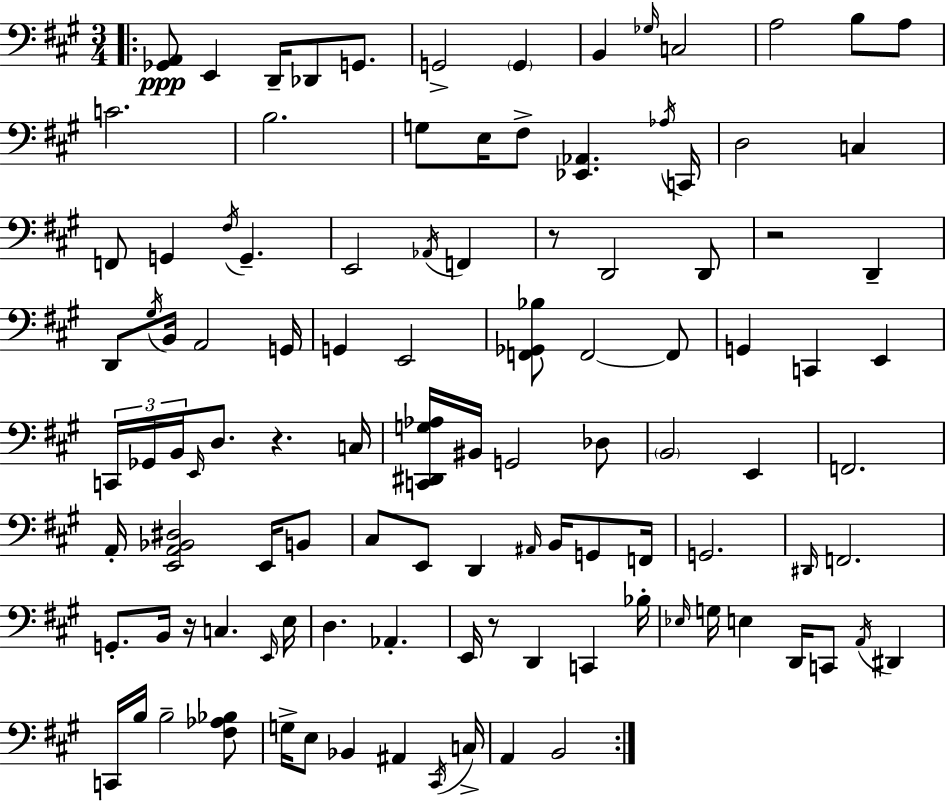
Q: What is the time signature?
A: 3/4